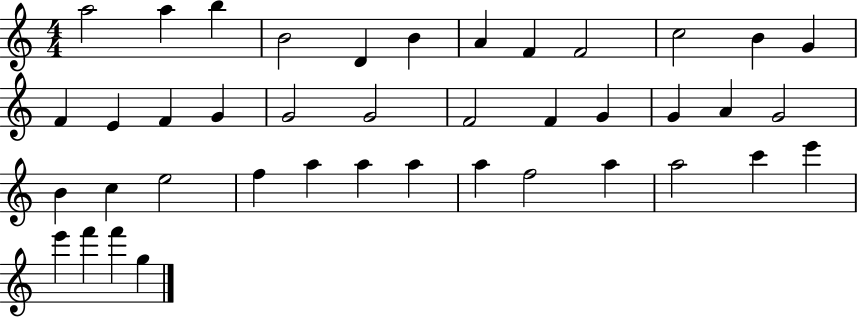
{
  \clef treble
  \numericTimeSignature
  \time 4/4
  \key c \major
  a''2 a''4 b''4 | b'2 d'4 b'4 | a'4 f'4 f'2 | c''2 b'4 g'4 | \break f'4 e'4 f'4 g'4 | g'2 g'2 | f'2 f'4 g'4 | g'4 a'4 g'2 | \break b'4 c''4 e''2 | f''4 a''4 a''4 a''4 | a''4 f''2 a''4 | a''2 c'''4 e'''4 | \break e'''4 f'''4 f'''4 g''4 | \bar "|."
}